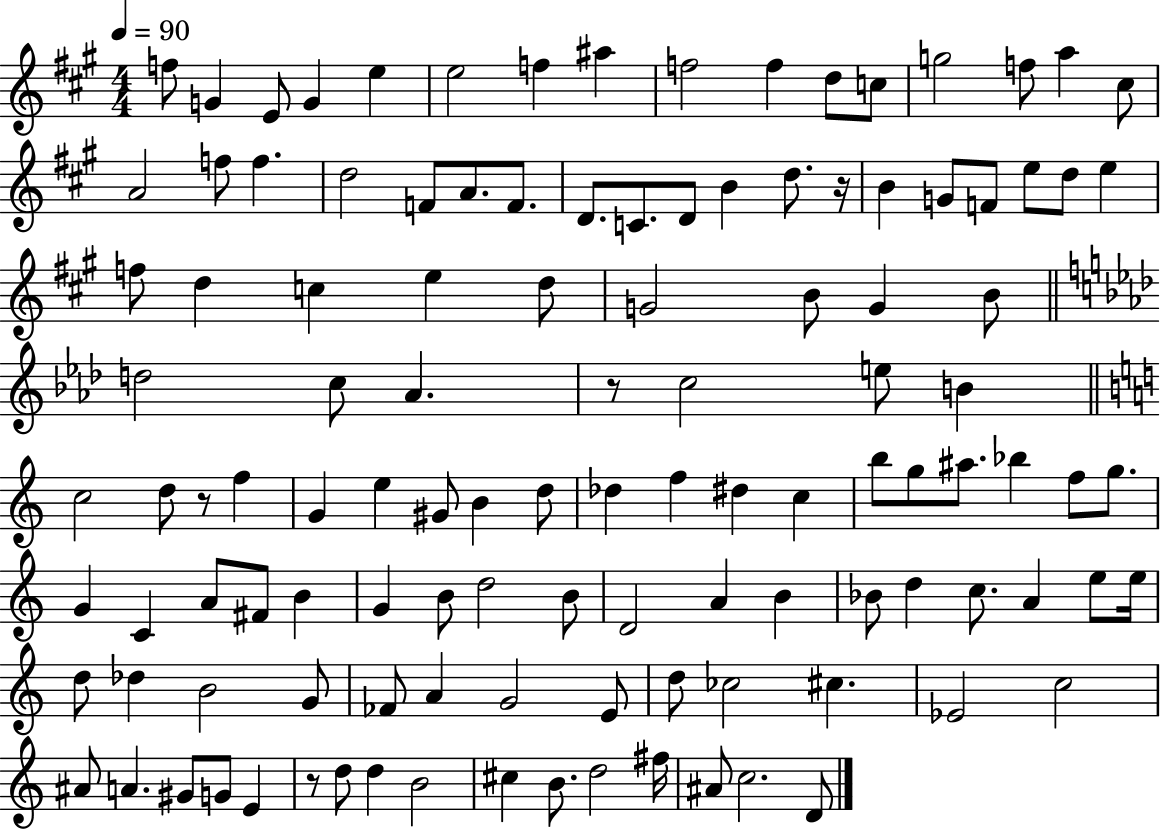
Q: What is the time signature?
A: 4/4